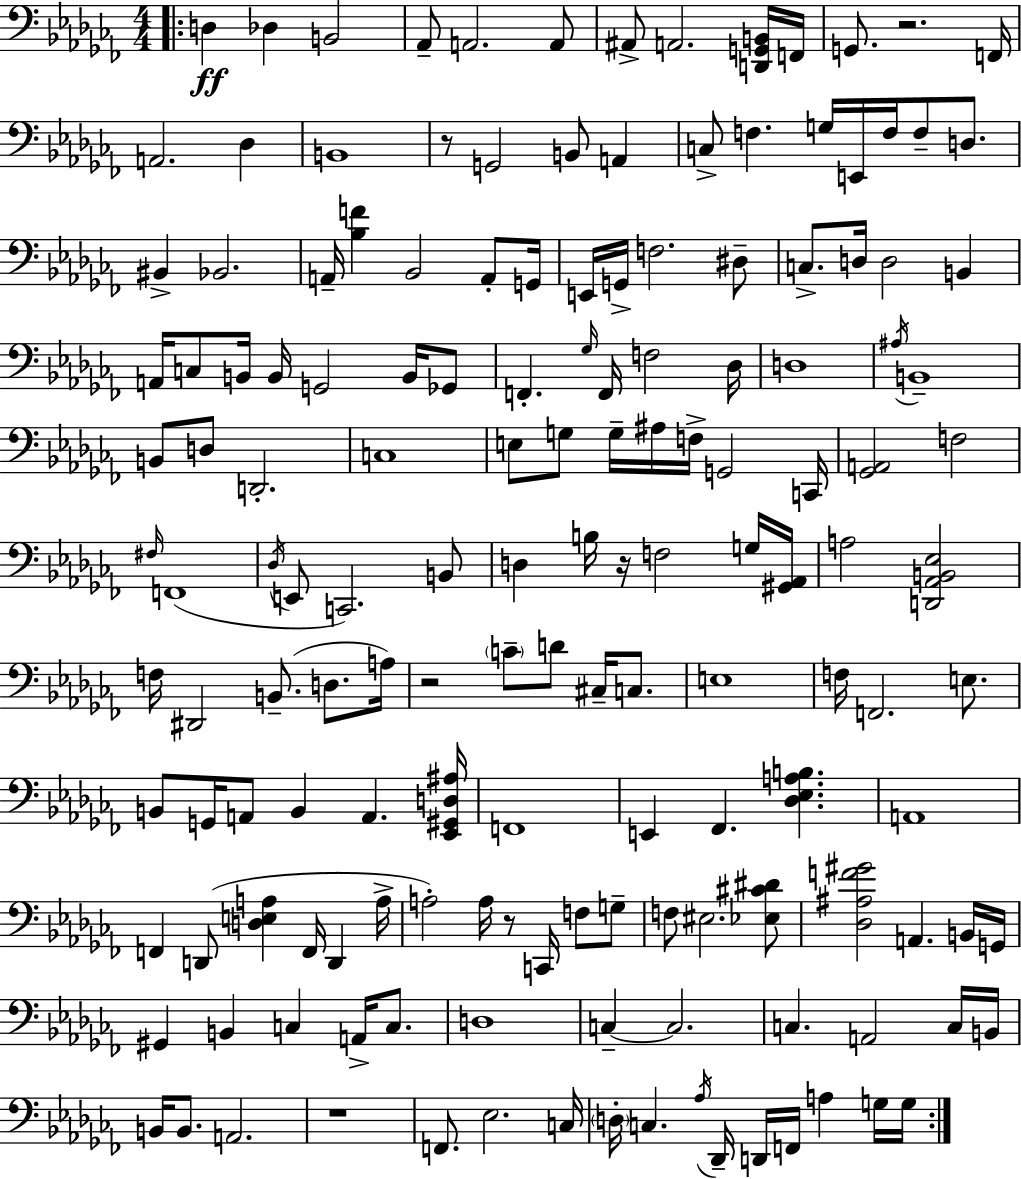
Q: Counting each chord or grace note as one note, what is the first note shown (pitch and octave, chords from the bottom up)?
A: D3